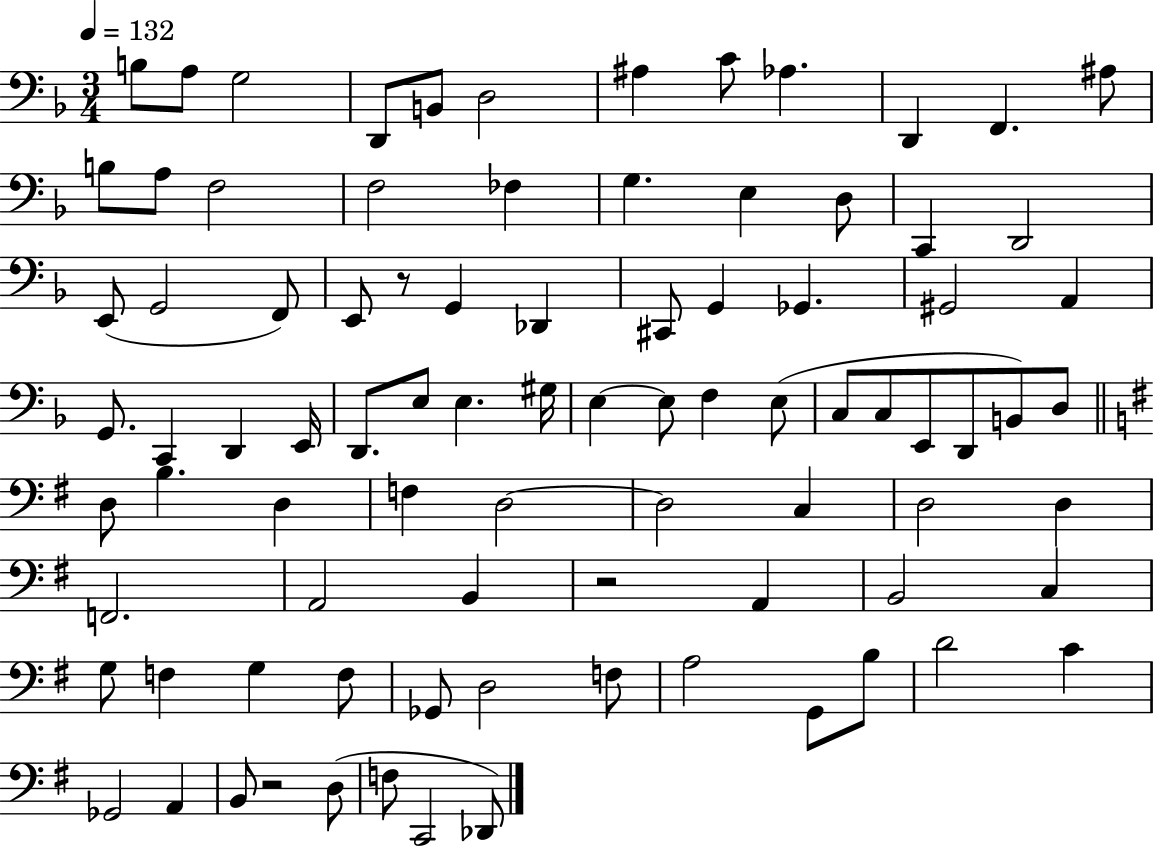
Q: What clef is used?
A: bass